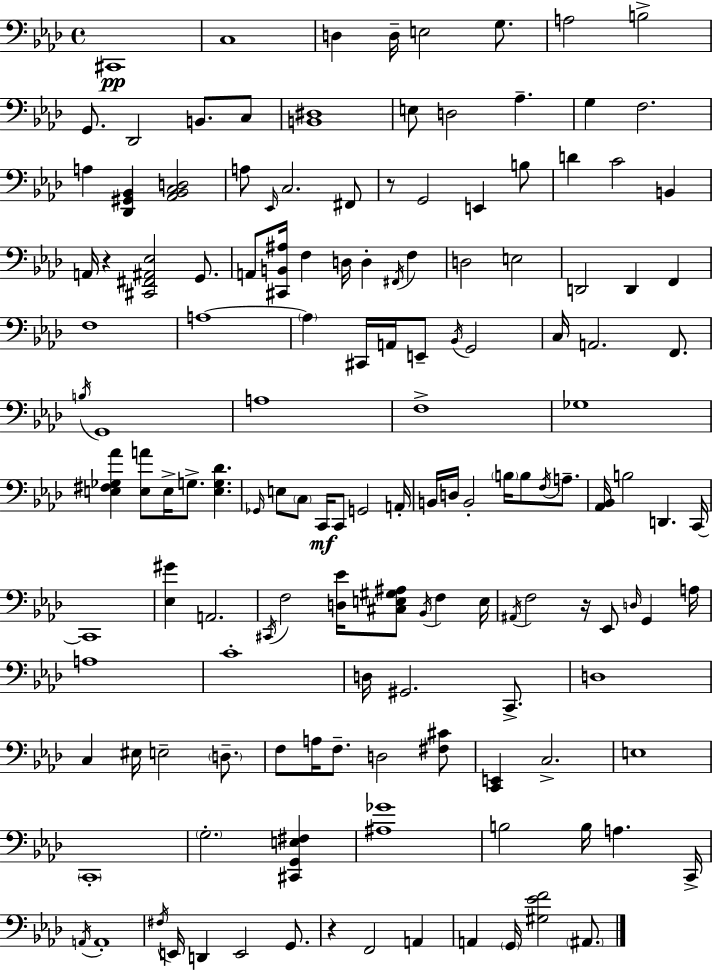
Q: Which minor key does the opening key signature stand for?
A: F minor